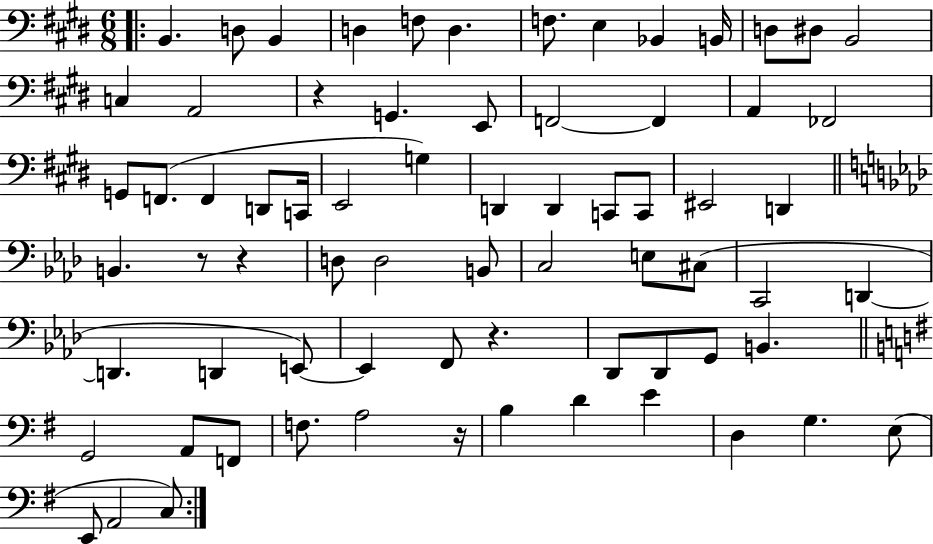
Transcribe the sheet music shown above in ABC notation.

X:1
T:
M:6/8
L:1/8
K:E clef=bass
|: B,,3 =D, B,,2 | =D,2 =F, =D,3 | =F,3/2 E,2 _B,,2 =B,,/2 | =D, ^D, B,,4 |
=C,2 A,,4 | z2 =G,,3 E,, | =F,,4- =F,,2 | A,,2 _F,,4 |
=G,, (=F,,3/2 =F,,2 =D,, =C,,/2 | E,,4 =G,2) | =D,,2 =D,,2 =C,, =C,, | ^E,,4 =D,,2 ||
K:Ab clef=bass
=B,,3 z z2 | =D, =D,4 =B,, | C,4 =E, (^C, | C,,4 =D,,2- |
=D,,3 =D,,2 =E,,-) | =E,,2 F,, z3 | D,, D,, G,, =B,,3 ||
K:G clef=bass
G,,4 A,, =F,, | =F,3/2 A,4 z/2 | B,2 D2 E2 | D,2 G,3 (E, |
E,, A,,4 C,) :|